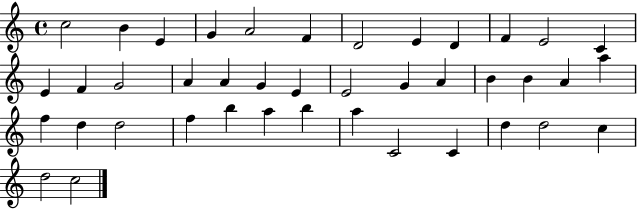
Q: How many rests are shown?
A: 0